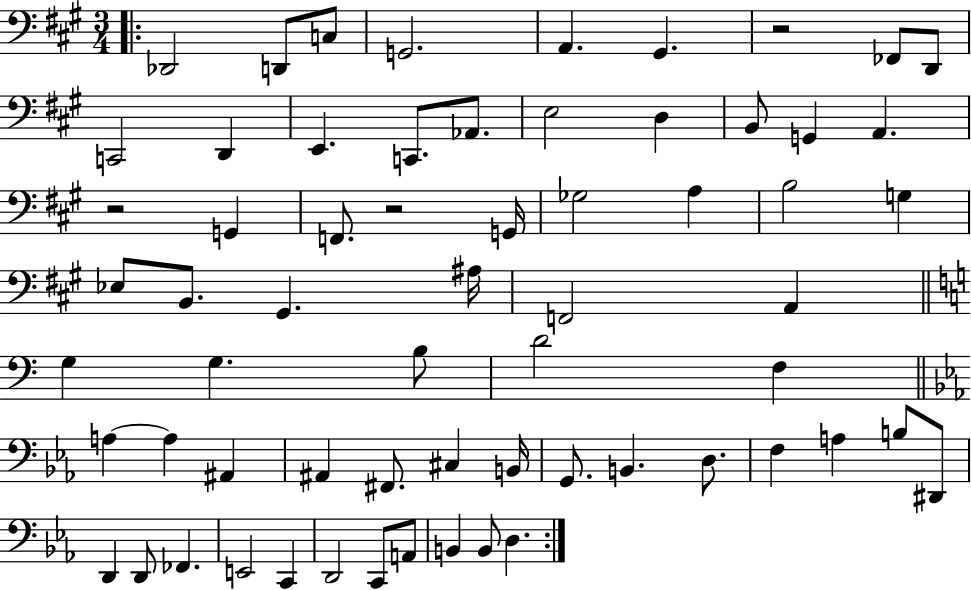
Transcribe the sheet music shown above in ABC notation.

X:1
T:
M:3/4
L:1/8
K:A clef=bass
|: _D,,4 =D,, =C, | =G,,6 | A,,3 G,,3 | z4 _F,, D,, |
=C,,4 D,,2 | E,,3 =C,,3/2 _A,,3/2 | E,4 D,2 | B,, =G,,2 A,,3 |
z4 =G,,2 | =F,,3/2 z4 =G,,/2 | _G,4 A,2 | B,4 =G,2 |
_E, B,,3/2 G,,3 ^A,/2 | =F,,4 A,,2 ||
K:C clef=bass
G,2 G,3 B, | D4 F,2 ||
K:Eb clef=bass
=A,2- =A,2 ^A,,2 | ^A,,2 ^F,,3/2 ^C,2 =B,,/2 | G,,3/2 =B,,3 D,3/2 | F,2 =A,2 =B, ^D,, |
D,,2 D,, _F,,3 | =E,,4 C,,2 | D,,4 C,, =A,, | =B,,2 =B,, D,3 :|